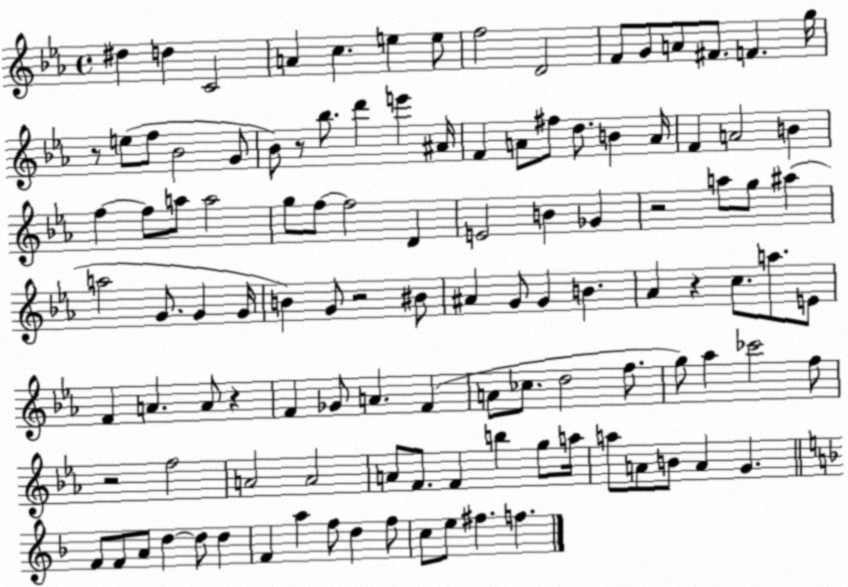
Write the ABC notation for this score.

X:1
T:
M:C
L:1/8
K:Eb
^d2 =d2 C4 | =A2 c3 =e2 =e | f4 D4 | F G =A ^F3/2 =F3 g/2 |
z (=e f B4 G | B) z b3/2 d'2 =e'2 ^A/2 | F2 =A ^f d3/2 =B2 =A/2 | F2 =A4 =B2 |
f2- f =a =a4 | g f- f4 D2 | =E4 =B2 _G2 | z4 =a g (^a2 |
=a4 G3/2 G2 G/2 | =B2) G z4 ^B | ^A2 G G2 =B3 | A2 z2 c3/2 =a3/2 =E |
F2 =A3 =A z2 | F2 _G =A3 (F2 | =A _c3/2 d4 f3/2 | g) a2 _c'4 f |
z4 f4 | =A4 =A4 | =A F3/2 F2 =b2 g =a/2 | =a =A =B =A2 G3 ||
K:F
F F A d2- d d2 | F2 a2 f d2 f | c e ^f3 =f3 |]